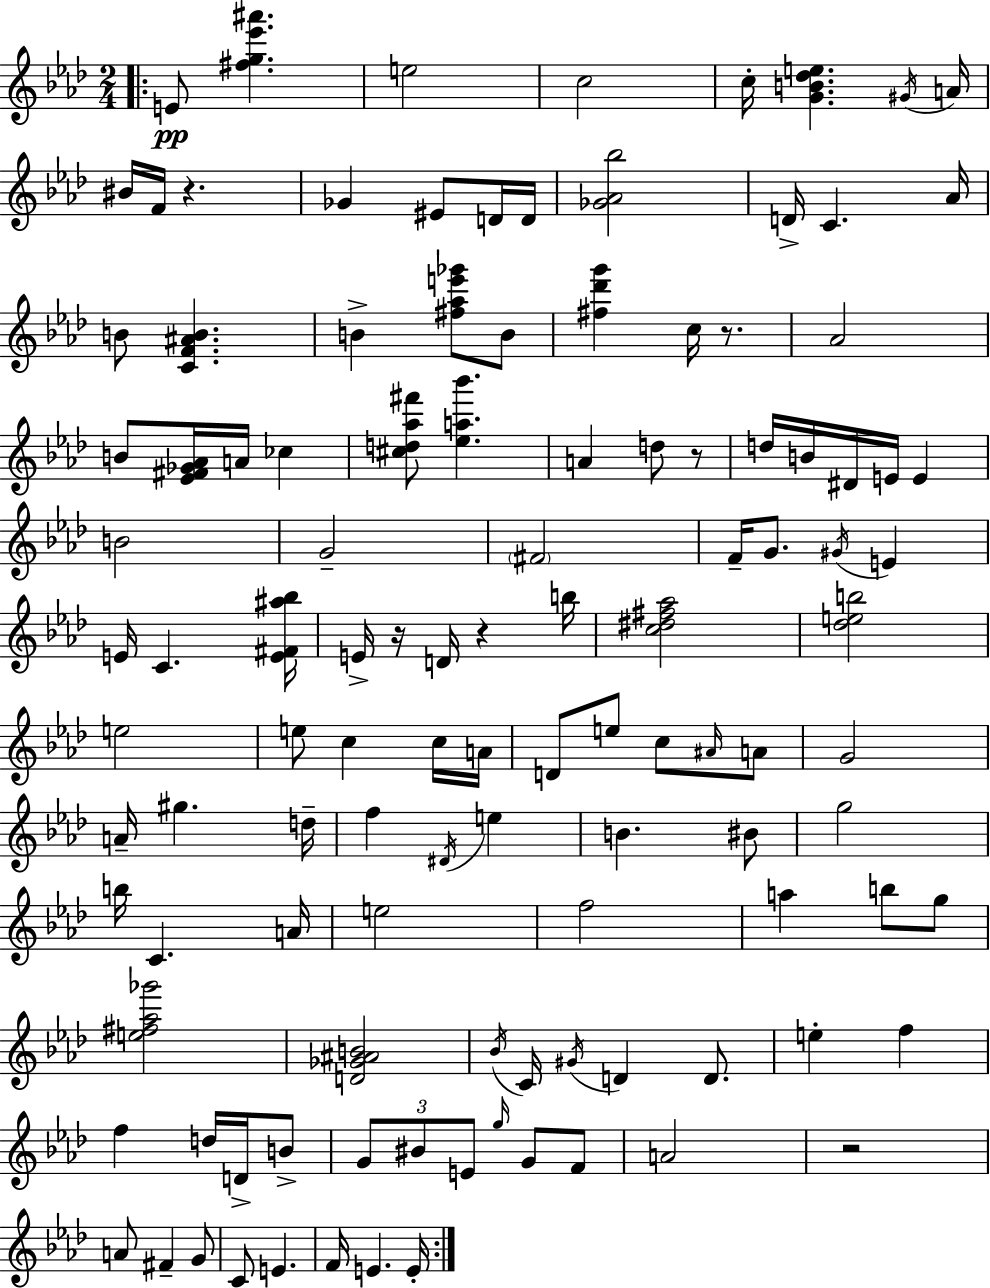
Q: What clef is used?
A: treble